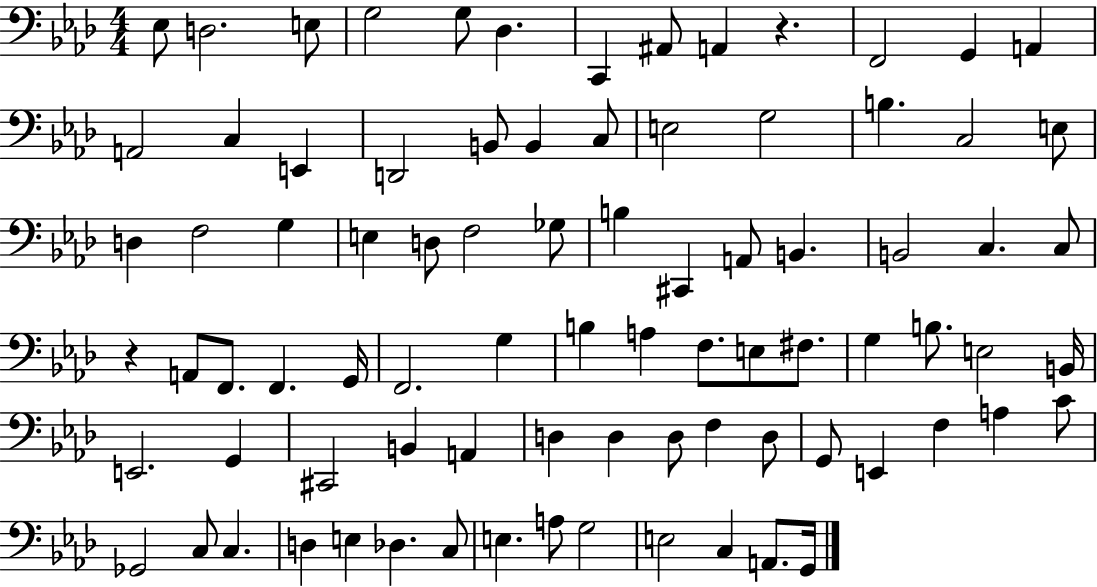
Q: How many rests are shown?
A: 2